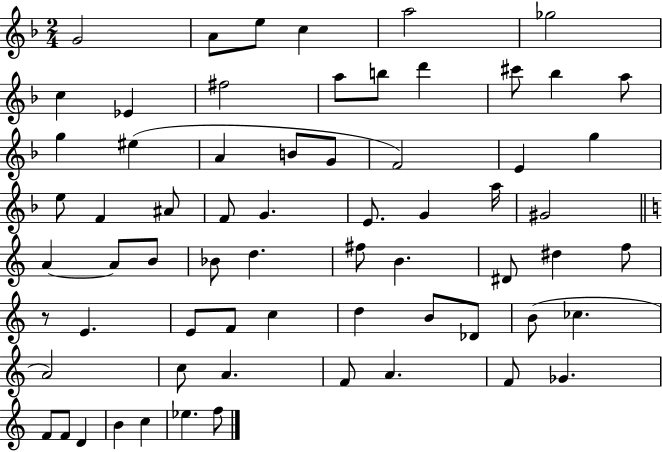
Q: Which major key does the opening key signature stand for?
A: F major